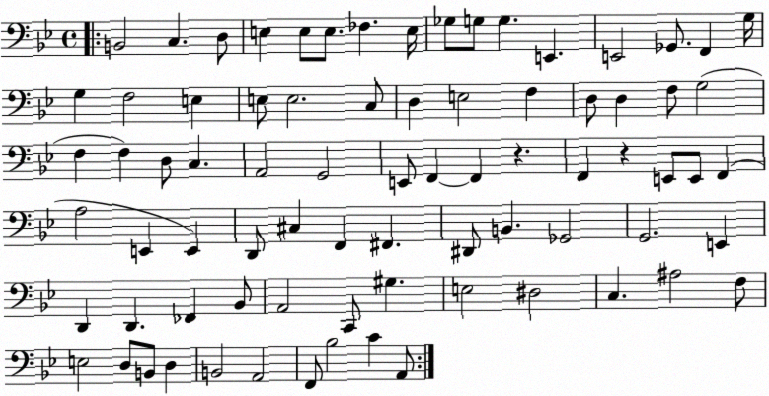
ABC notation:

X:1
T:
M:C
L:1/8
K:Bb clef=bass
|: =B,,4 C,3 D, | =E,2 =E, =E,3/2 _F,3 =E,/2 | _G, =G, =G,3 =E,,3 | =E,,4 _G,,3/2 F,,2 =G,/2 |
G,2 F,4 =E,2 | =E, =E,6 C, | D,2 =E,4 F,2 | D, D,2 F, (G,4 |
F,2 F,2) D, C,3 | A,,4 G,,4 | =E,, F,,2- F,,2 z3 | F,,2 z2 =E,, =E,, (F,,2 |
A,4 =E,,2 =E,,2) | D,, ^C,2 F,,2 ^F,,3 | ^D,, =B,,3 _G,,4 | G,,6 =E,,2 |
D,,2 D,,3 _F,,2 B,, | A,,4 C,, ^G,3 | =E,4 ^D,4 | C,3 ^A,4 F, |
=E,4 D, =B,, D,2 | =B,,4 A,,4 | F,, B,4 C2 A,, :|